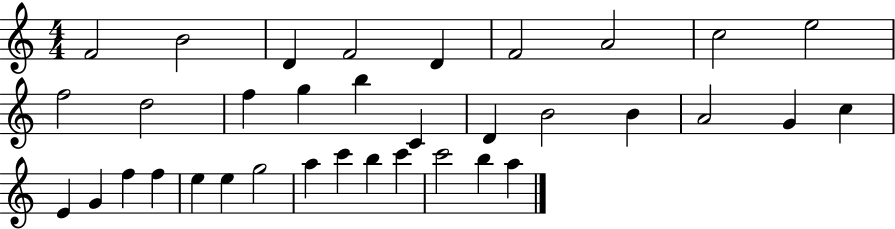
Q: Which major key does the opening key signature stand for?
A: C major